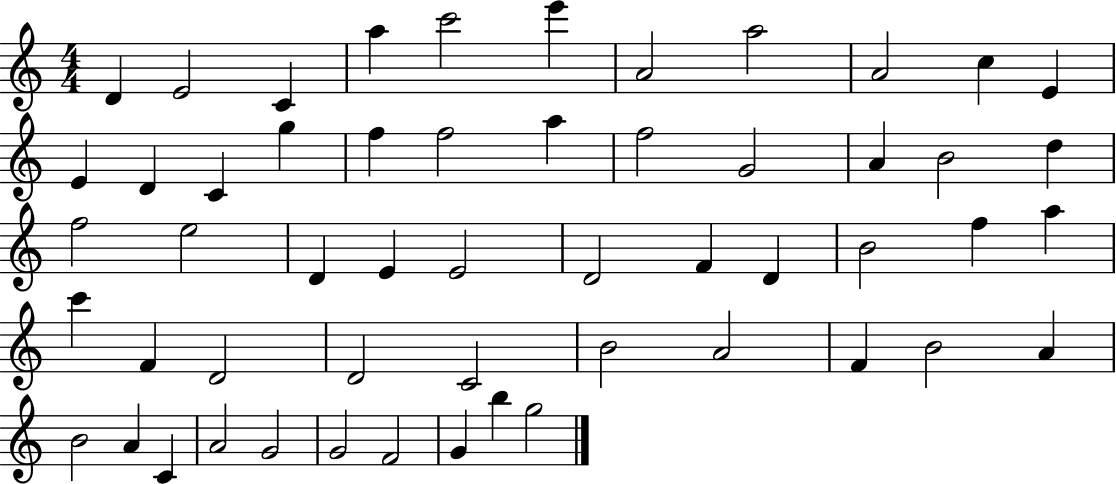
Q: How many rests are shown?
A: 0